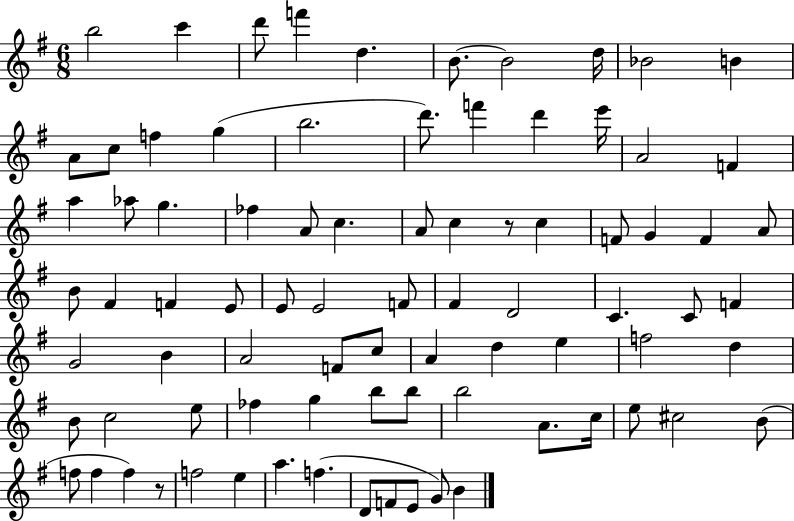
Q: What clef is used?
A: treble